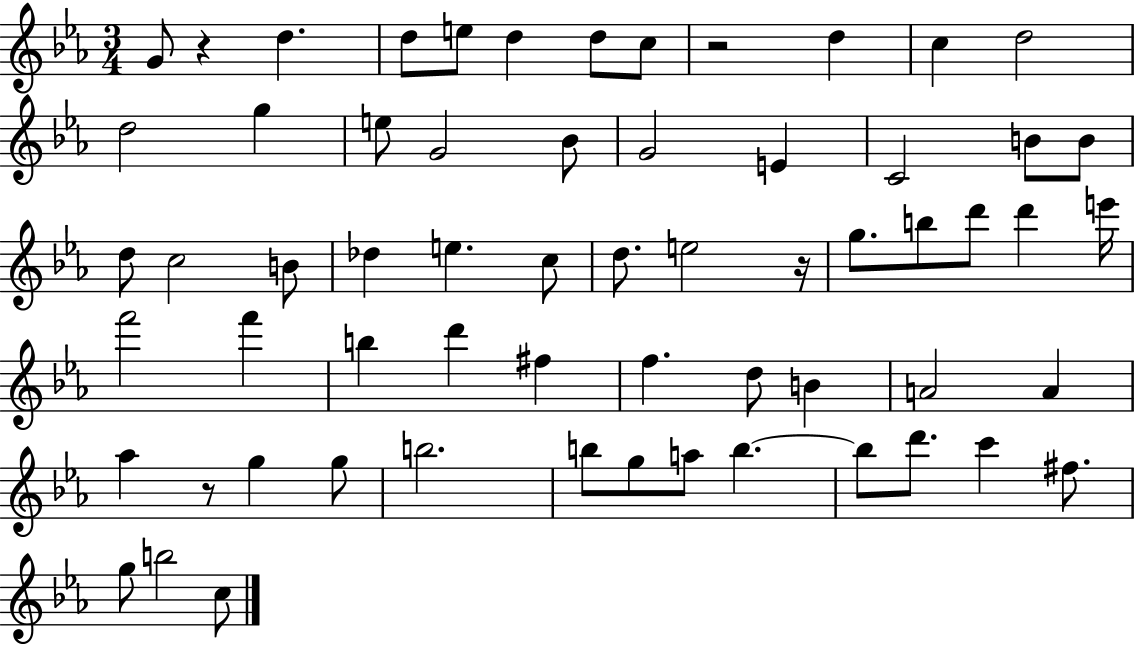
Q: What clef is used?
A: treble